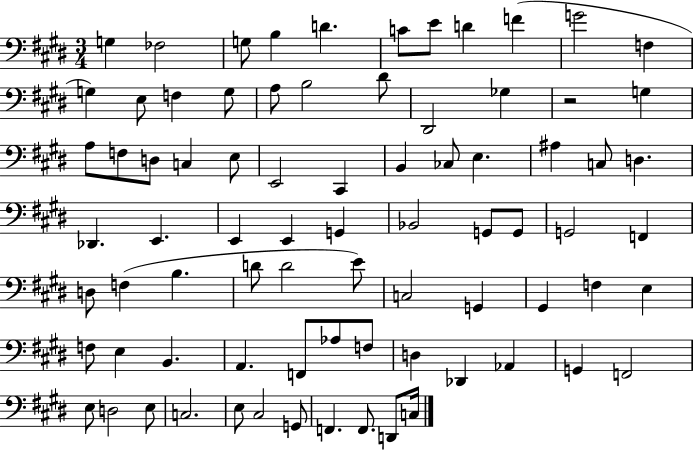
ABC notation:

X:1
T:
M:3/4
L:1/8
K:E clef=bass
=G,2 _F,4 | =G, B,2 =D3 | =C E =D2 (=F2 | =G4 =F,2 |
=G,2) E, =F,2 =G, | A, B,4 D | D,,4 _G,2 | z4 =G,2 |
A, =F, =D, =C,2 E, | E,,4 C,,2 | B,,2 _C, E,3 | ^A,2 =C, =D,3 |
_D,,3 E,,3 | E,,2 E,,2 =G,,2 | _B,,4 =G,, =G,, | =G,,4 =F,,2 |
=D, (=F,2 B,3 | =D =D4 E) | =C,4 =G,,2 | G,,2 =F,2 E,2 |
=F, E,2 B,,3 | A,,3 =F,, _A, =F, | =D,2 _D,,2 _A,,2 | =G,,2 =F,,4 |
E, =D,4 E, | =C,6 | E, C,4 =G,, | =F,,3 =F,,3/2 =D,, =C,/2 |]